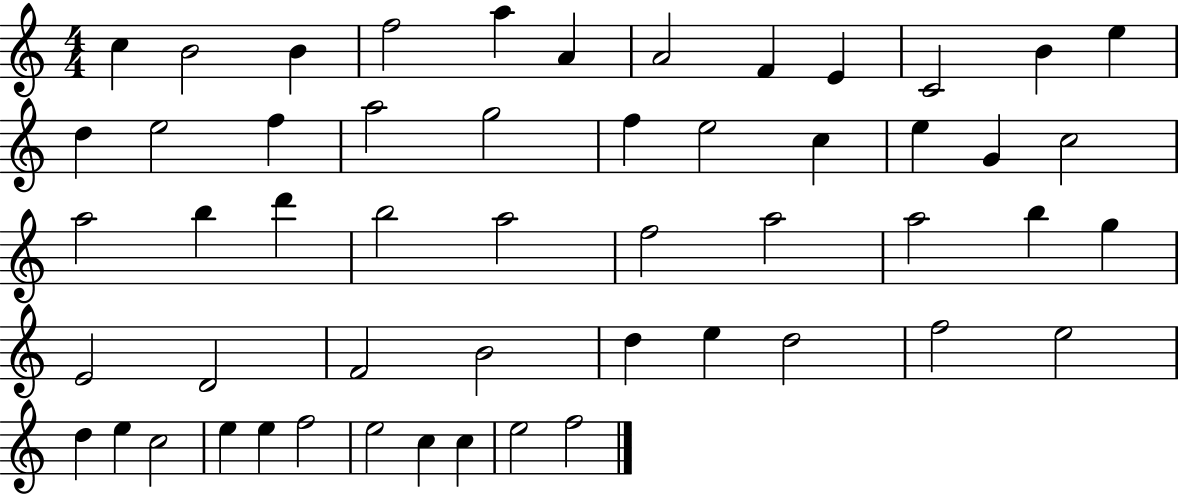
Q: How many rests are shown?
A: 0